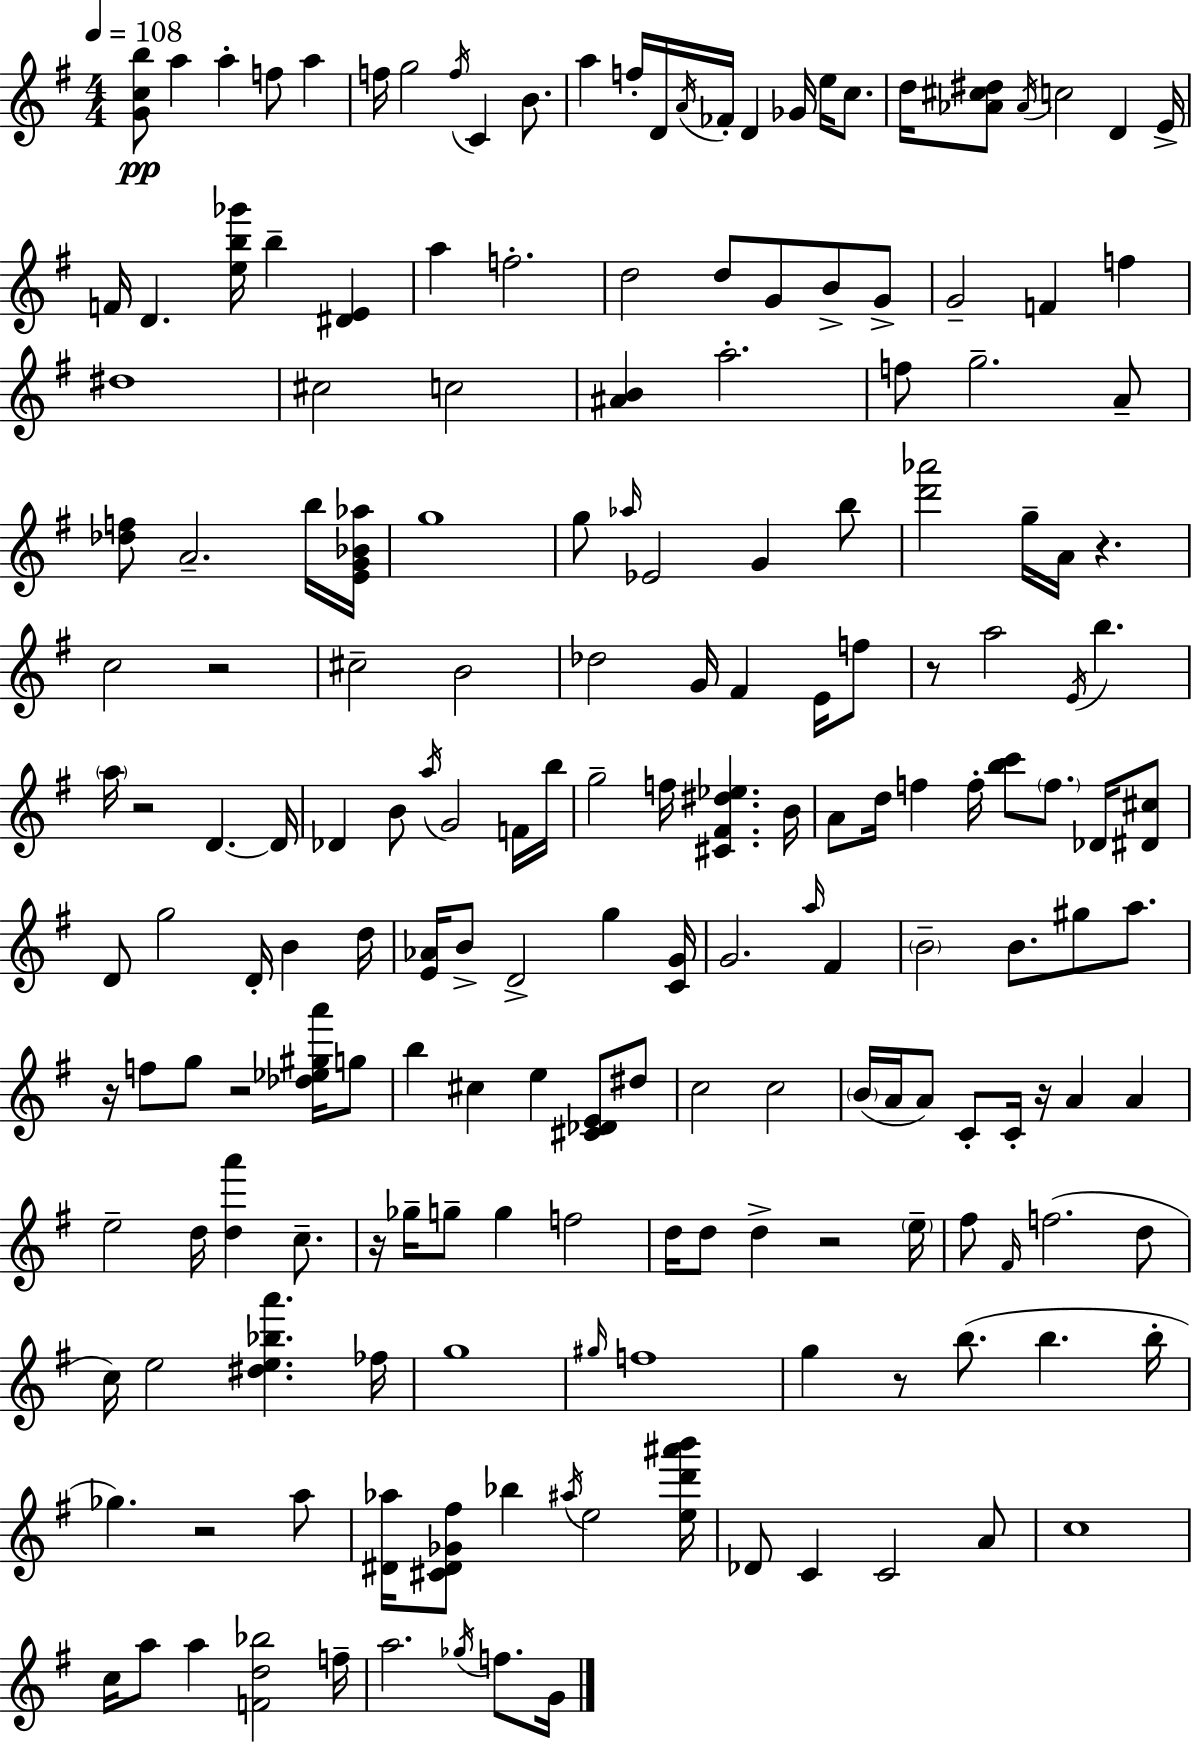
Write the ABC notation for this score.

X:1
T:
M:4/4
L:1/8
Q:1/4=108
K:Em
!pp![Gcb] a2 .a2 =f a2 | =f/2 g4 {/=f/2} C2 B3/2 | a2 .=f/2 D/2 {/A/2} ._F/2 D2 _G/2 e/2 c3/2 | d/2 [_A^c^d] {/_A/2} =c4 =D2 !accent!E/2 |
=F/2 D3 [eb_g']/2 !tenuto!b2 [^DE]2 | a2 .=f6 | d4 d G !accent!B !accent!G | !tenuto!G4 =F2 =f2 |
^d8 | ^c4 =c4 | [^AB]2 .=a6 | =f !tenuto!g6 !tenuto!A |
[_d=f] !tenuto!A6 b/2 [EG_B_a]/2 | g8 | g {_a/2} _E4 G2 b | [d'_a']4 !tenuto!g/2 =A/2 z3 |
c4 z4 | !tenuto!^c4 B4 | _d4 G/2 F2 E/2 =f | z a4 {/E/2} b3 |
a/2 z4 D3- D/2 | _D2 B {/a/2} G4 =F/2 b/2 | !tenuto!g4 =f/2 [^C^F^d_e]3 B/2 | A d/2 =f2 .=f/2 [bc'] =f3/2 _D/2 [^D^c] |
D g4 .D/2 B2 d/2 | [E_A]/2 !accent!B !accent!D4 g2 [CG]/2 | G6 {a/2} F2 | !tenuto!B4 B3/2 ^g a3/2 |
z/2 =f g z4 [_d_e^ga']/2 =g | b2 ^c2 e2 [^C_DE] ^d | c4 c4 | (B/2 A/2 A) .C .C/2 z/2 A2 A2 |
!tenuto!e4 d/2 [da']2 !tenuto!c3/2 | z/2 !tenuto!_g/2 !tenuto!=g =g2 =f4 | d/2 d !accent!d2 z4 !tenuto!e/2 | f {F/2} (=f6 d |
c/2) e4 [^de_ba']3 _f/2 | g8 | {^g/2} =f8 | g2 z (b3/2 b3 .b/2 |
_g3) z4 a | [^D_a]/2 [^C^D_Gf] _b2 {/^a/2} e4 [e=d'^a'=b']/2 | _D C2 C4 A | c8 |
c/2 a a2 [=Fd_b]4 !tenuto!=f/2 | a6 {/_g/2} =f3/2 =G/2 |]